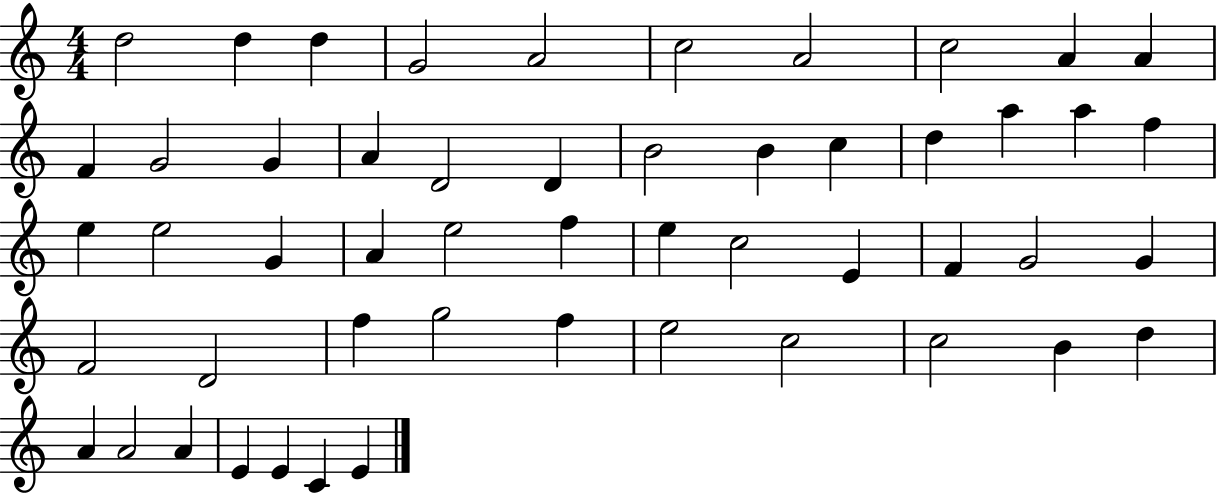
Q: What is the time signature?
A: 4/4